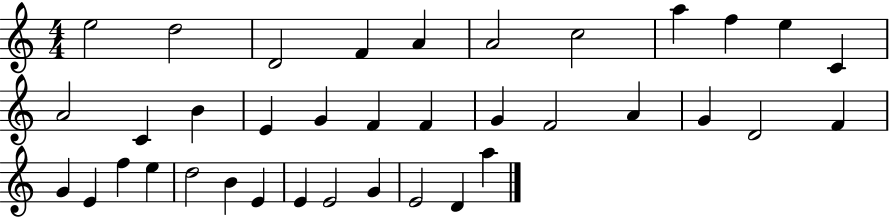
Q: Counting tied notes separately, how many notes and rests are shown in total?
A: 37